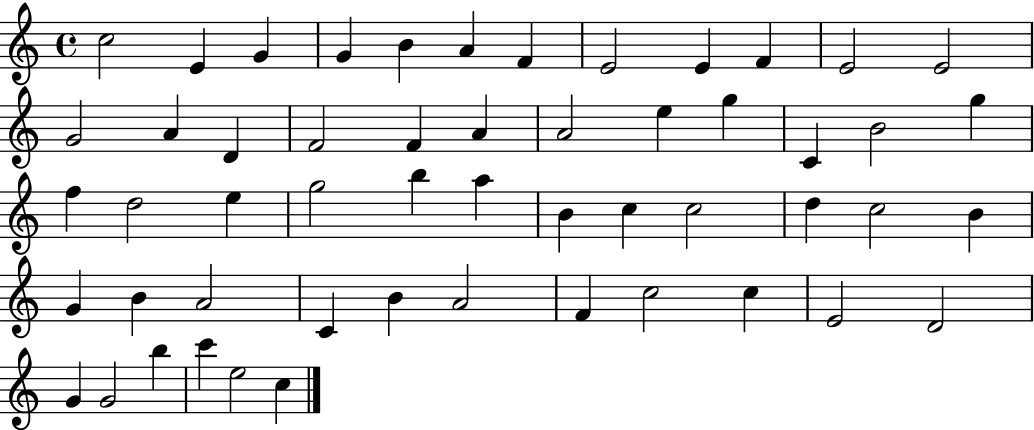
C5/h E4/q G4/q G4/q B4/q A4/q F4/q E4/h E4/q F4/q E4/h E4/h G4/h A4/q D4/q F4/h F4/q A4/q A4/h E5/q G5/q C4/q B4/h G5/q F5/q D5/h E5/q G5/h B5/q A5/q B4/q C5/q C5/h D5/q C5/h B4/q G4/q B4/q A4/h C4/q B4/q A4/h F4/q C5/h C5/q E4/h D4/h G4/q G4/h B5/q C6/q E5/h C5/q